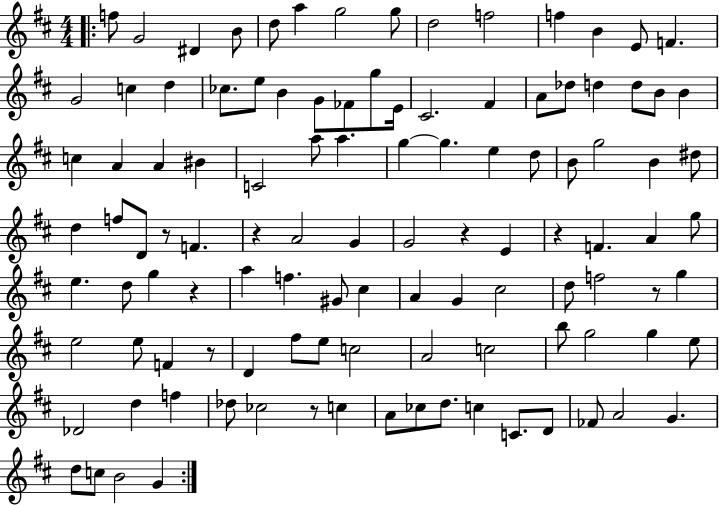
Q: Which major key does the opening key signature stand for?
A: D major